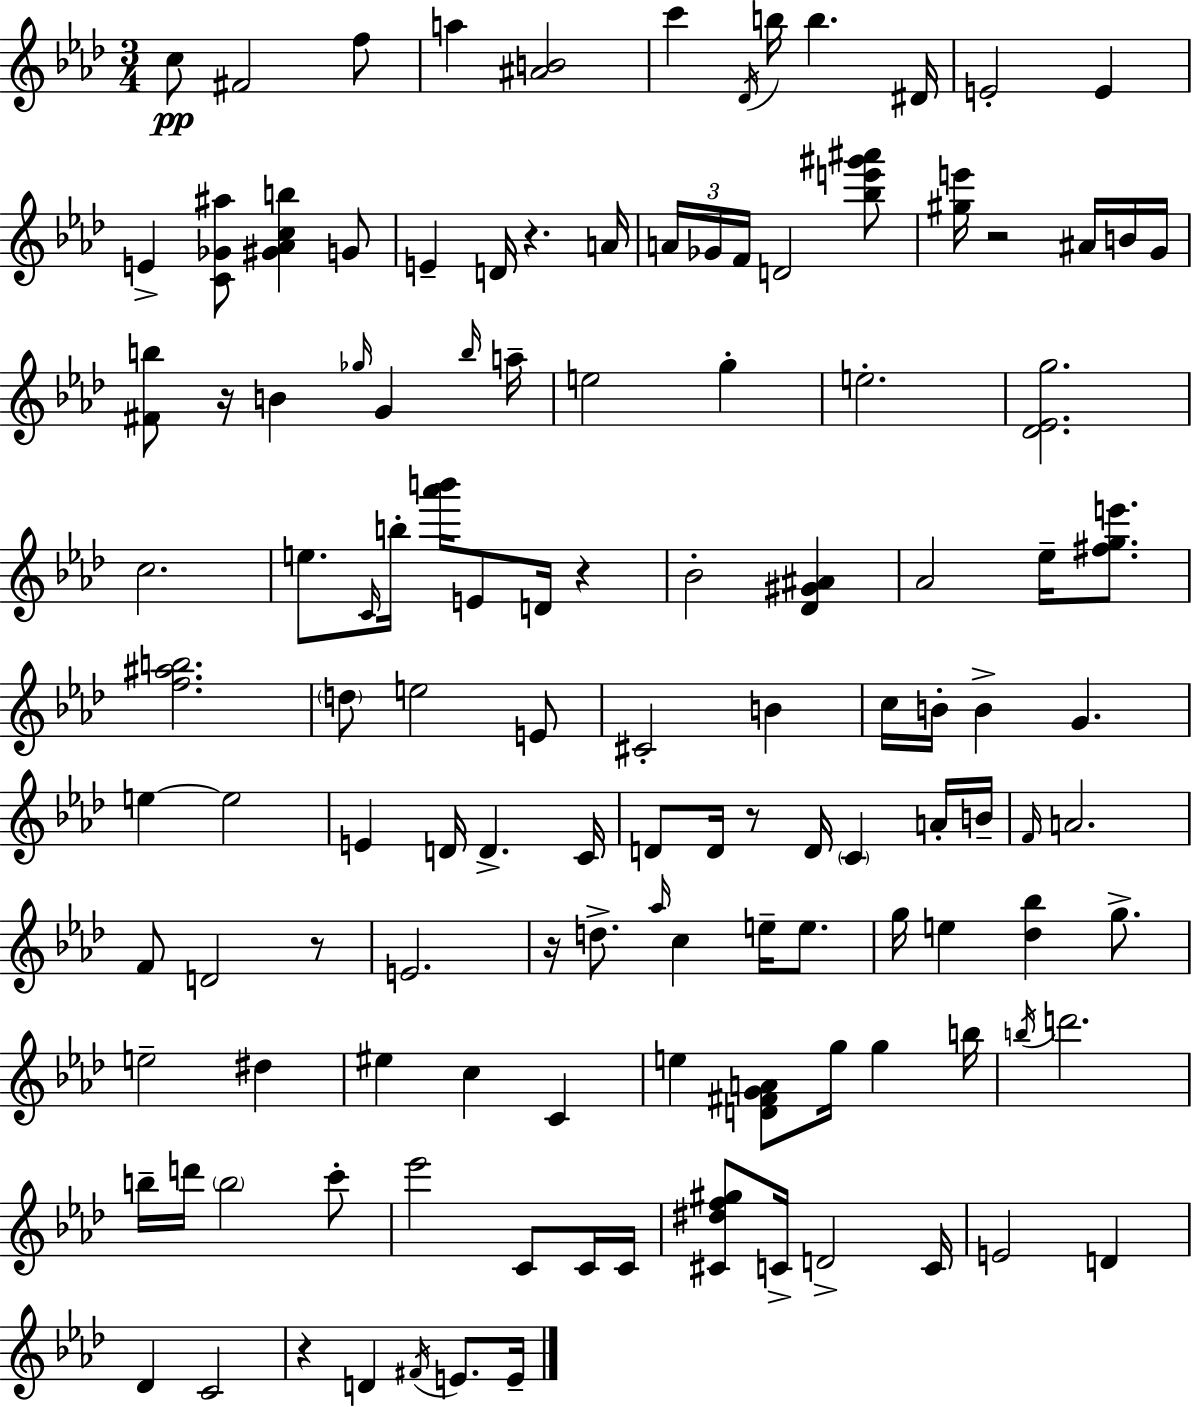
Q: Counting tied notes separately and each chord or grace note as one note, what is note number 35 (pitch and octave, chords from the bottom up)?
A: E5